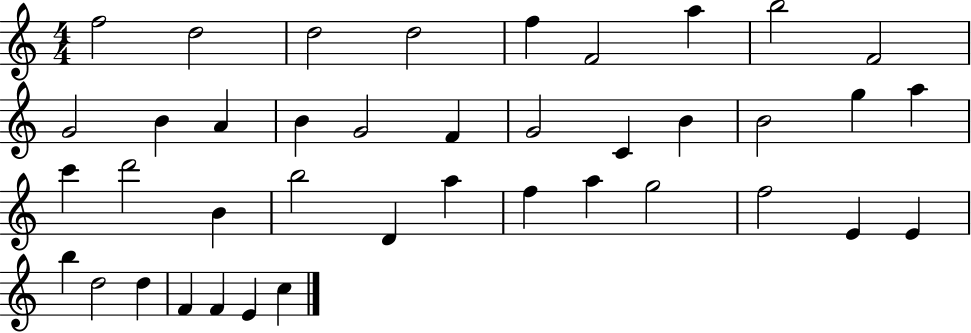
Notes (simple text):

F5/h D5/h D5/h D5/h F5/q F4/h A5/q B5/h F4/h G4/h B4/q A4/q B4/q G4/h F4/q G4/h C4/q B4/q B4/h G5/q A5/q C6/q D6/h B4/q B5/h D4/q A5/q F5/q A5/q G5/h F5/h E4/q E4/q B5/q D5/h D5/q F4/q F4/q E4/q C5/q